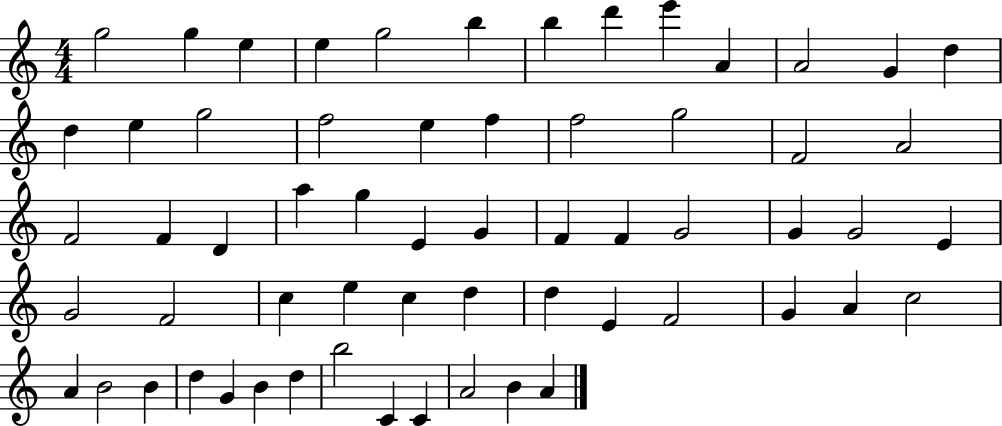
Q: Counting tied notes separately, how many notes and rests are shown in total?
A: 61